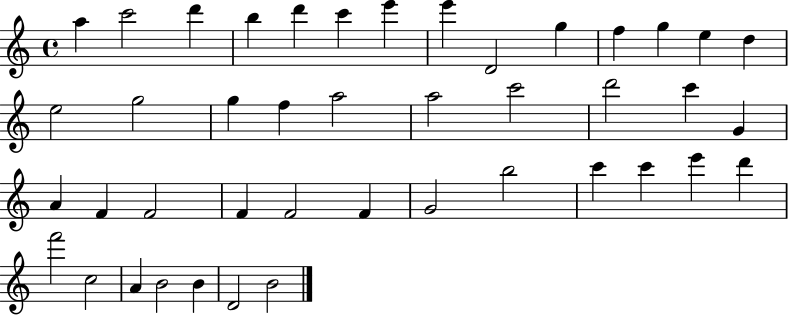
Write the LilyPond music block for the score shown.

{
  \clef treble
  \time 4/4
  \defaultTimeSignature
  \key c \major
  a''4 c'''2 d'''4 | b''4 d'''4 c'''4 e'''4 | e'''4 d'2 g''4 | f''4 g''4 e''4 d''4 | \break e''2 g''2 | g''4 f''4 a''2 | a''2 c'''2 | d'''2 c'''4 g'4 | \break a'4 f'4 f'2 | f'4 f'2 f'4 | g'2 b''2 | c'''4 c'''4 e'''4 d'''4 | \break f'''2 c''2 | a'4 b'2 b'4 | d'2 b'2 | \bar "|."
}